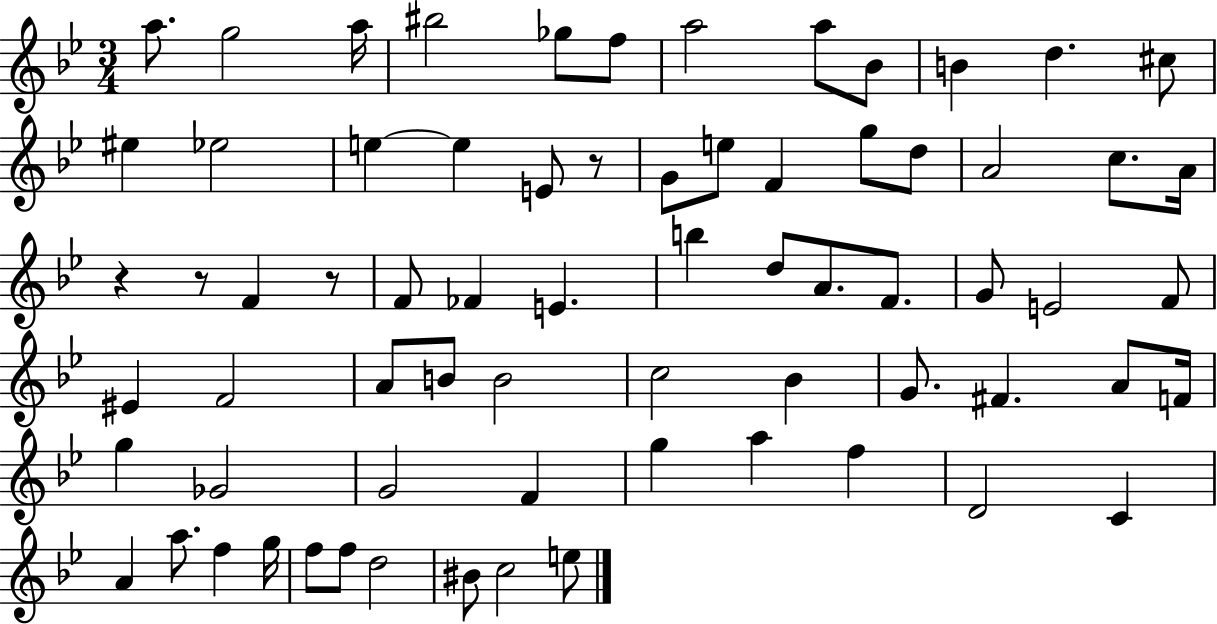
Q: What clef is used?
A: treble